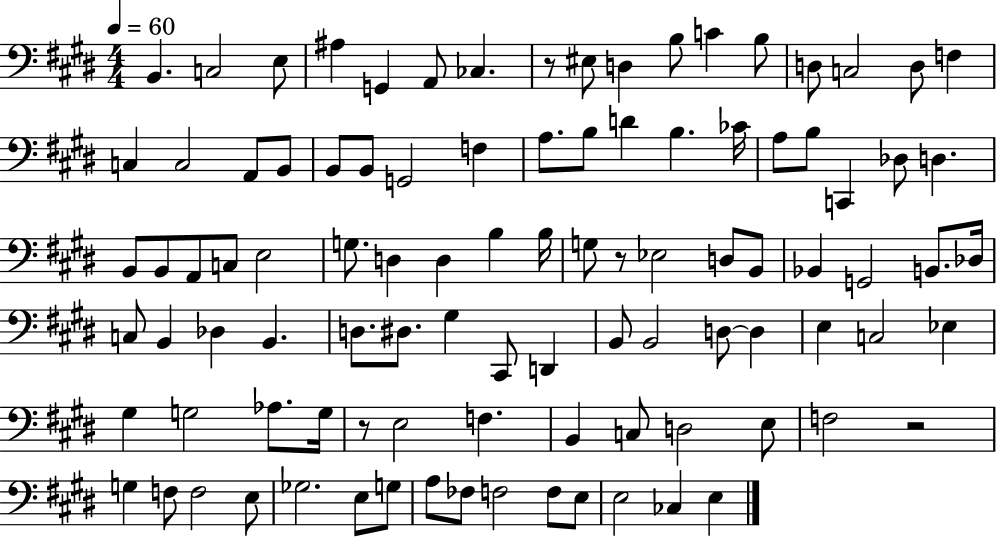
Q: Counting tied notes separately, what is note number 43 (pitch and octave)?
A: B3